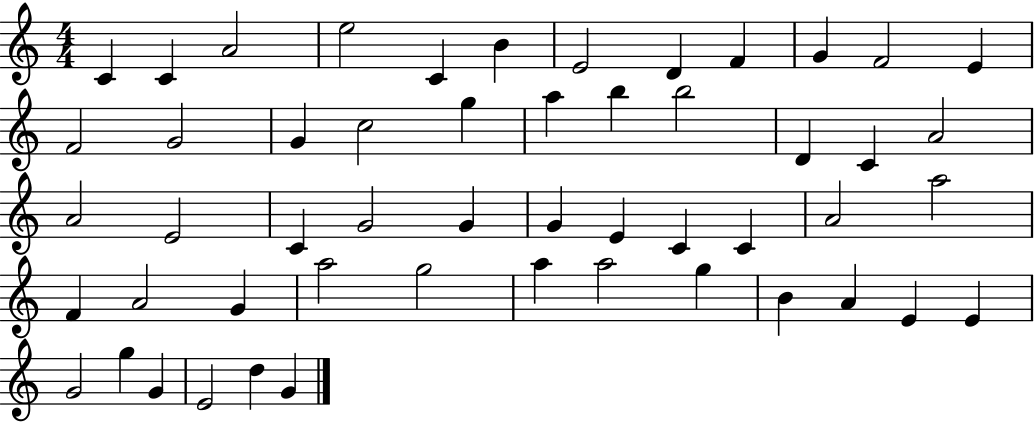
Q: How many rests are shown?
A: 0